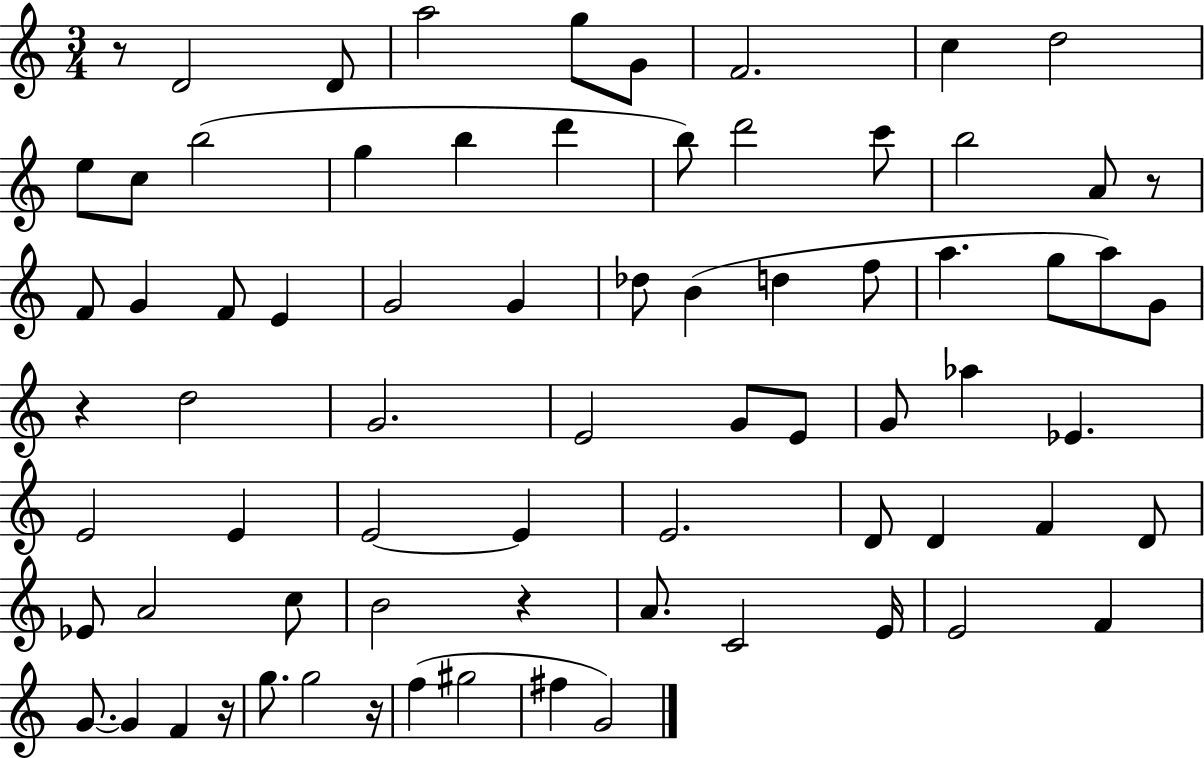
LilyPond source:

{
  \clef treble
  \numericTimeSignature
  \time 3/4
  \key c \major
  r8 d'2 d'8 | a''2 g''8 g'8 | f'2. | c''4 d''2 | \break e''8 c''8 b''2( | g''4 b''4 d'''4 | b''8) d'''2 c'''8 | b''2 a'8 r8 | \break f'8 g'4 f'8 e'4 | g'2 g'4 | des''8 b'4( d''4 f''8 | a''4. g''8 a''8) g'8 | \break r4 d''2 | g'2. | e'2 g'8 e'8 | g'8 aes''4 ees'4. | \break e'2 e'4 | e'2~ e'4 | e'2. | d'8 d'4 f'4 d'8 | \break ees'8 a'2 c''8 | b'2 r4 | a'8. c'2 e'16 | e'2 f'4 | \break g'8.~ g'4 f'4 r16 | g''8. g''2 r16 | f''4( gis''2 | fis''4 g'2) | \break \bar "|."
}